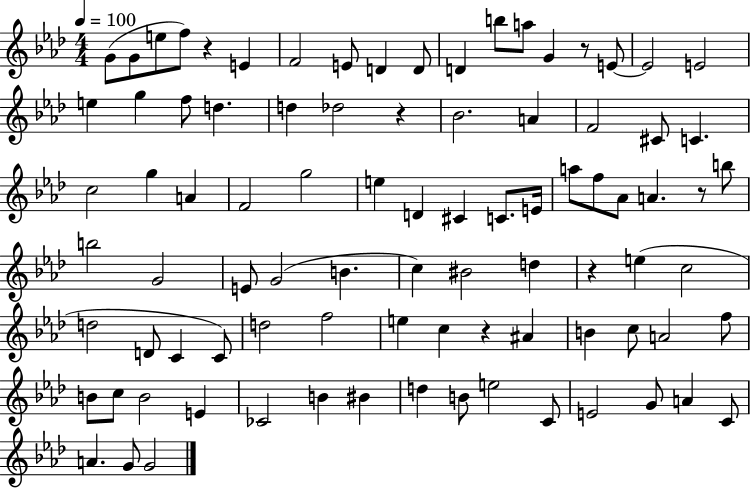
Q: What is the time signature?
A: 4/4